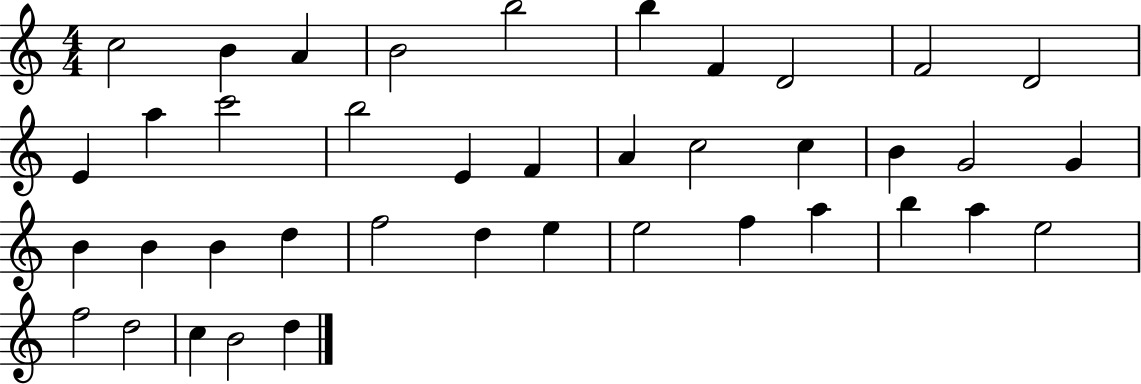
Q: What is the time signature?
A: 4/4